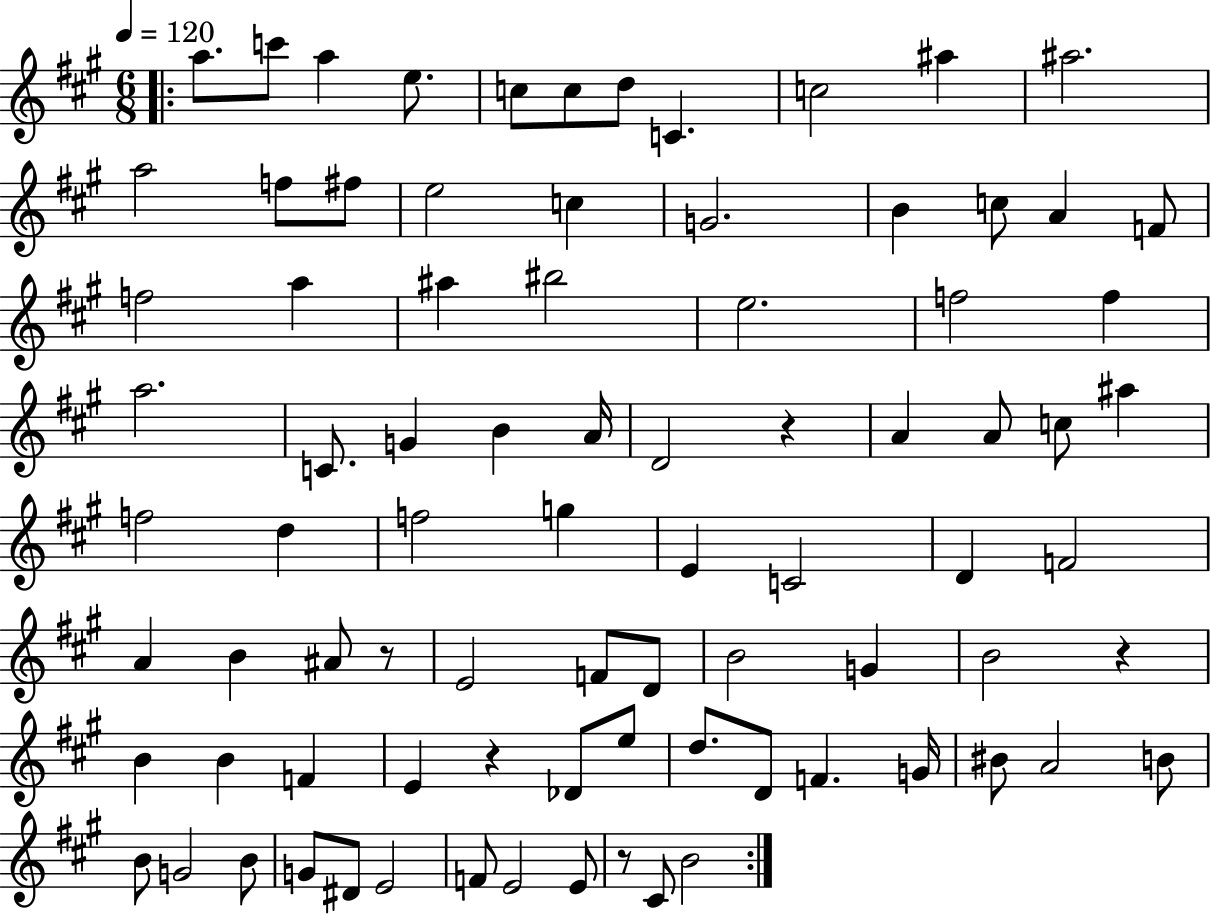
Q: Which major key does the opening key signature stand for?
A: A major